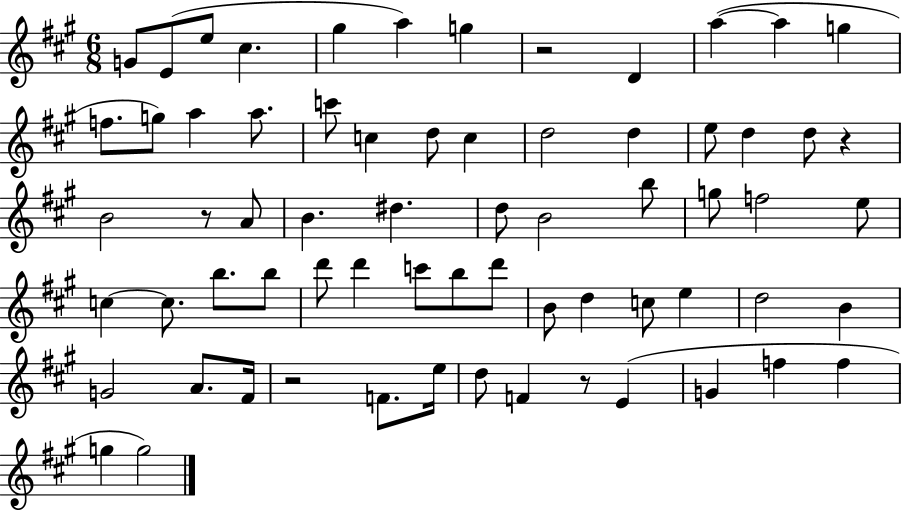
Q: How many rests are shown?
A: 5